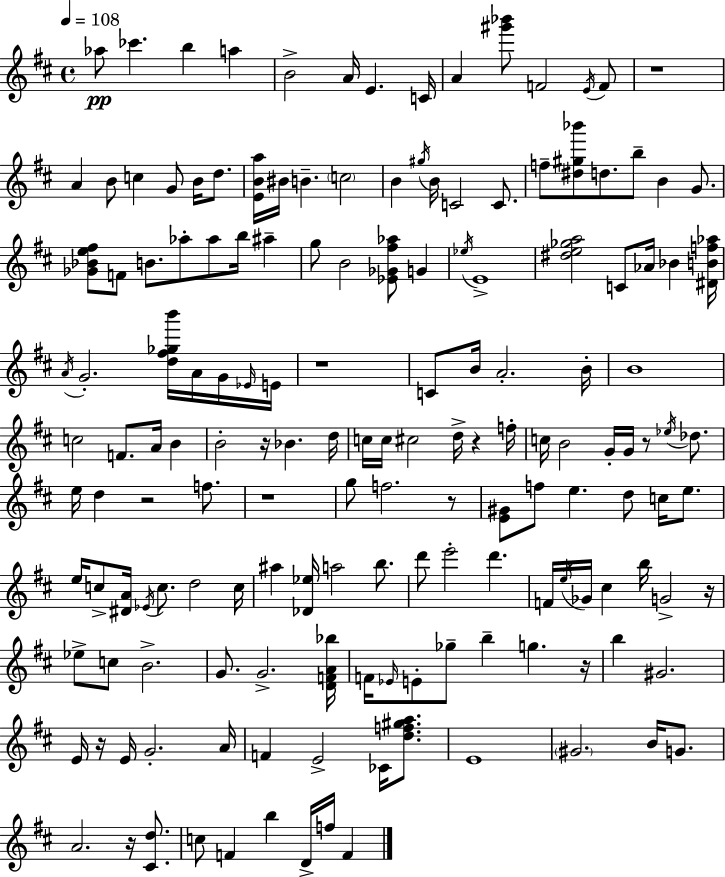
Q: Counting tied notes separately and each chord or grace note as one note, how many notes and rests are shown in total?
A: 159